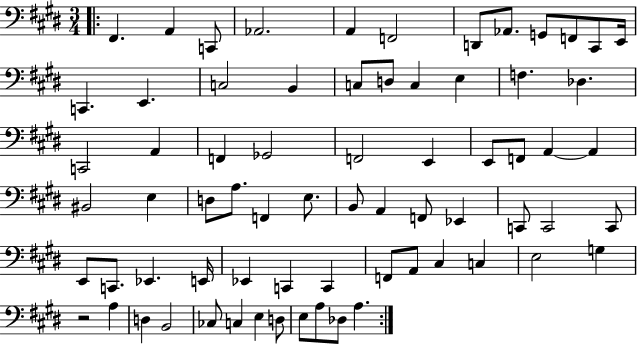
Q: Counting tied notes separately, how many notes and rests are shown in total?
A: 70